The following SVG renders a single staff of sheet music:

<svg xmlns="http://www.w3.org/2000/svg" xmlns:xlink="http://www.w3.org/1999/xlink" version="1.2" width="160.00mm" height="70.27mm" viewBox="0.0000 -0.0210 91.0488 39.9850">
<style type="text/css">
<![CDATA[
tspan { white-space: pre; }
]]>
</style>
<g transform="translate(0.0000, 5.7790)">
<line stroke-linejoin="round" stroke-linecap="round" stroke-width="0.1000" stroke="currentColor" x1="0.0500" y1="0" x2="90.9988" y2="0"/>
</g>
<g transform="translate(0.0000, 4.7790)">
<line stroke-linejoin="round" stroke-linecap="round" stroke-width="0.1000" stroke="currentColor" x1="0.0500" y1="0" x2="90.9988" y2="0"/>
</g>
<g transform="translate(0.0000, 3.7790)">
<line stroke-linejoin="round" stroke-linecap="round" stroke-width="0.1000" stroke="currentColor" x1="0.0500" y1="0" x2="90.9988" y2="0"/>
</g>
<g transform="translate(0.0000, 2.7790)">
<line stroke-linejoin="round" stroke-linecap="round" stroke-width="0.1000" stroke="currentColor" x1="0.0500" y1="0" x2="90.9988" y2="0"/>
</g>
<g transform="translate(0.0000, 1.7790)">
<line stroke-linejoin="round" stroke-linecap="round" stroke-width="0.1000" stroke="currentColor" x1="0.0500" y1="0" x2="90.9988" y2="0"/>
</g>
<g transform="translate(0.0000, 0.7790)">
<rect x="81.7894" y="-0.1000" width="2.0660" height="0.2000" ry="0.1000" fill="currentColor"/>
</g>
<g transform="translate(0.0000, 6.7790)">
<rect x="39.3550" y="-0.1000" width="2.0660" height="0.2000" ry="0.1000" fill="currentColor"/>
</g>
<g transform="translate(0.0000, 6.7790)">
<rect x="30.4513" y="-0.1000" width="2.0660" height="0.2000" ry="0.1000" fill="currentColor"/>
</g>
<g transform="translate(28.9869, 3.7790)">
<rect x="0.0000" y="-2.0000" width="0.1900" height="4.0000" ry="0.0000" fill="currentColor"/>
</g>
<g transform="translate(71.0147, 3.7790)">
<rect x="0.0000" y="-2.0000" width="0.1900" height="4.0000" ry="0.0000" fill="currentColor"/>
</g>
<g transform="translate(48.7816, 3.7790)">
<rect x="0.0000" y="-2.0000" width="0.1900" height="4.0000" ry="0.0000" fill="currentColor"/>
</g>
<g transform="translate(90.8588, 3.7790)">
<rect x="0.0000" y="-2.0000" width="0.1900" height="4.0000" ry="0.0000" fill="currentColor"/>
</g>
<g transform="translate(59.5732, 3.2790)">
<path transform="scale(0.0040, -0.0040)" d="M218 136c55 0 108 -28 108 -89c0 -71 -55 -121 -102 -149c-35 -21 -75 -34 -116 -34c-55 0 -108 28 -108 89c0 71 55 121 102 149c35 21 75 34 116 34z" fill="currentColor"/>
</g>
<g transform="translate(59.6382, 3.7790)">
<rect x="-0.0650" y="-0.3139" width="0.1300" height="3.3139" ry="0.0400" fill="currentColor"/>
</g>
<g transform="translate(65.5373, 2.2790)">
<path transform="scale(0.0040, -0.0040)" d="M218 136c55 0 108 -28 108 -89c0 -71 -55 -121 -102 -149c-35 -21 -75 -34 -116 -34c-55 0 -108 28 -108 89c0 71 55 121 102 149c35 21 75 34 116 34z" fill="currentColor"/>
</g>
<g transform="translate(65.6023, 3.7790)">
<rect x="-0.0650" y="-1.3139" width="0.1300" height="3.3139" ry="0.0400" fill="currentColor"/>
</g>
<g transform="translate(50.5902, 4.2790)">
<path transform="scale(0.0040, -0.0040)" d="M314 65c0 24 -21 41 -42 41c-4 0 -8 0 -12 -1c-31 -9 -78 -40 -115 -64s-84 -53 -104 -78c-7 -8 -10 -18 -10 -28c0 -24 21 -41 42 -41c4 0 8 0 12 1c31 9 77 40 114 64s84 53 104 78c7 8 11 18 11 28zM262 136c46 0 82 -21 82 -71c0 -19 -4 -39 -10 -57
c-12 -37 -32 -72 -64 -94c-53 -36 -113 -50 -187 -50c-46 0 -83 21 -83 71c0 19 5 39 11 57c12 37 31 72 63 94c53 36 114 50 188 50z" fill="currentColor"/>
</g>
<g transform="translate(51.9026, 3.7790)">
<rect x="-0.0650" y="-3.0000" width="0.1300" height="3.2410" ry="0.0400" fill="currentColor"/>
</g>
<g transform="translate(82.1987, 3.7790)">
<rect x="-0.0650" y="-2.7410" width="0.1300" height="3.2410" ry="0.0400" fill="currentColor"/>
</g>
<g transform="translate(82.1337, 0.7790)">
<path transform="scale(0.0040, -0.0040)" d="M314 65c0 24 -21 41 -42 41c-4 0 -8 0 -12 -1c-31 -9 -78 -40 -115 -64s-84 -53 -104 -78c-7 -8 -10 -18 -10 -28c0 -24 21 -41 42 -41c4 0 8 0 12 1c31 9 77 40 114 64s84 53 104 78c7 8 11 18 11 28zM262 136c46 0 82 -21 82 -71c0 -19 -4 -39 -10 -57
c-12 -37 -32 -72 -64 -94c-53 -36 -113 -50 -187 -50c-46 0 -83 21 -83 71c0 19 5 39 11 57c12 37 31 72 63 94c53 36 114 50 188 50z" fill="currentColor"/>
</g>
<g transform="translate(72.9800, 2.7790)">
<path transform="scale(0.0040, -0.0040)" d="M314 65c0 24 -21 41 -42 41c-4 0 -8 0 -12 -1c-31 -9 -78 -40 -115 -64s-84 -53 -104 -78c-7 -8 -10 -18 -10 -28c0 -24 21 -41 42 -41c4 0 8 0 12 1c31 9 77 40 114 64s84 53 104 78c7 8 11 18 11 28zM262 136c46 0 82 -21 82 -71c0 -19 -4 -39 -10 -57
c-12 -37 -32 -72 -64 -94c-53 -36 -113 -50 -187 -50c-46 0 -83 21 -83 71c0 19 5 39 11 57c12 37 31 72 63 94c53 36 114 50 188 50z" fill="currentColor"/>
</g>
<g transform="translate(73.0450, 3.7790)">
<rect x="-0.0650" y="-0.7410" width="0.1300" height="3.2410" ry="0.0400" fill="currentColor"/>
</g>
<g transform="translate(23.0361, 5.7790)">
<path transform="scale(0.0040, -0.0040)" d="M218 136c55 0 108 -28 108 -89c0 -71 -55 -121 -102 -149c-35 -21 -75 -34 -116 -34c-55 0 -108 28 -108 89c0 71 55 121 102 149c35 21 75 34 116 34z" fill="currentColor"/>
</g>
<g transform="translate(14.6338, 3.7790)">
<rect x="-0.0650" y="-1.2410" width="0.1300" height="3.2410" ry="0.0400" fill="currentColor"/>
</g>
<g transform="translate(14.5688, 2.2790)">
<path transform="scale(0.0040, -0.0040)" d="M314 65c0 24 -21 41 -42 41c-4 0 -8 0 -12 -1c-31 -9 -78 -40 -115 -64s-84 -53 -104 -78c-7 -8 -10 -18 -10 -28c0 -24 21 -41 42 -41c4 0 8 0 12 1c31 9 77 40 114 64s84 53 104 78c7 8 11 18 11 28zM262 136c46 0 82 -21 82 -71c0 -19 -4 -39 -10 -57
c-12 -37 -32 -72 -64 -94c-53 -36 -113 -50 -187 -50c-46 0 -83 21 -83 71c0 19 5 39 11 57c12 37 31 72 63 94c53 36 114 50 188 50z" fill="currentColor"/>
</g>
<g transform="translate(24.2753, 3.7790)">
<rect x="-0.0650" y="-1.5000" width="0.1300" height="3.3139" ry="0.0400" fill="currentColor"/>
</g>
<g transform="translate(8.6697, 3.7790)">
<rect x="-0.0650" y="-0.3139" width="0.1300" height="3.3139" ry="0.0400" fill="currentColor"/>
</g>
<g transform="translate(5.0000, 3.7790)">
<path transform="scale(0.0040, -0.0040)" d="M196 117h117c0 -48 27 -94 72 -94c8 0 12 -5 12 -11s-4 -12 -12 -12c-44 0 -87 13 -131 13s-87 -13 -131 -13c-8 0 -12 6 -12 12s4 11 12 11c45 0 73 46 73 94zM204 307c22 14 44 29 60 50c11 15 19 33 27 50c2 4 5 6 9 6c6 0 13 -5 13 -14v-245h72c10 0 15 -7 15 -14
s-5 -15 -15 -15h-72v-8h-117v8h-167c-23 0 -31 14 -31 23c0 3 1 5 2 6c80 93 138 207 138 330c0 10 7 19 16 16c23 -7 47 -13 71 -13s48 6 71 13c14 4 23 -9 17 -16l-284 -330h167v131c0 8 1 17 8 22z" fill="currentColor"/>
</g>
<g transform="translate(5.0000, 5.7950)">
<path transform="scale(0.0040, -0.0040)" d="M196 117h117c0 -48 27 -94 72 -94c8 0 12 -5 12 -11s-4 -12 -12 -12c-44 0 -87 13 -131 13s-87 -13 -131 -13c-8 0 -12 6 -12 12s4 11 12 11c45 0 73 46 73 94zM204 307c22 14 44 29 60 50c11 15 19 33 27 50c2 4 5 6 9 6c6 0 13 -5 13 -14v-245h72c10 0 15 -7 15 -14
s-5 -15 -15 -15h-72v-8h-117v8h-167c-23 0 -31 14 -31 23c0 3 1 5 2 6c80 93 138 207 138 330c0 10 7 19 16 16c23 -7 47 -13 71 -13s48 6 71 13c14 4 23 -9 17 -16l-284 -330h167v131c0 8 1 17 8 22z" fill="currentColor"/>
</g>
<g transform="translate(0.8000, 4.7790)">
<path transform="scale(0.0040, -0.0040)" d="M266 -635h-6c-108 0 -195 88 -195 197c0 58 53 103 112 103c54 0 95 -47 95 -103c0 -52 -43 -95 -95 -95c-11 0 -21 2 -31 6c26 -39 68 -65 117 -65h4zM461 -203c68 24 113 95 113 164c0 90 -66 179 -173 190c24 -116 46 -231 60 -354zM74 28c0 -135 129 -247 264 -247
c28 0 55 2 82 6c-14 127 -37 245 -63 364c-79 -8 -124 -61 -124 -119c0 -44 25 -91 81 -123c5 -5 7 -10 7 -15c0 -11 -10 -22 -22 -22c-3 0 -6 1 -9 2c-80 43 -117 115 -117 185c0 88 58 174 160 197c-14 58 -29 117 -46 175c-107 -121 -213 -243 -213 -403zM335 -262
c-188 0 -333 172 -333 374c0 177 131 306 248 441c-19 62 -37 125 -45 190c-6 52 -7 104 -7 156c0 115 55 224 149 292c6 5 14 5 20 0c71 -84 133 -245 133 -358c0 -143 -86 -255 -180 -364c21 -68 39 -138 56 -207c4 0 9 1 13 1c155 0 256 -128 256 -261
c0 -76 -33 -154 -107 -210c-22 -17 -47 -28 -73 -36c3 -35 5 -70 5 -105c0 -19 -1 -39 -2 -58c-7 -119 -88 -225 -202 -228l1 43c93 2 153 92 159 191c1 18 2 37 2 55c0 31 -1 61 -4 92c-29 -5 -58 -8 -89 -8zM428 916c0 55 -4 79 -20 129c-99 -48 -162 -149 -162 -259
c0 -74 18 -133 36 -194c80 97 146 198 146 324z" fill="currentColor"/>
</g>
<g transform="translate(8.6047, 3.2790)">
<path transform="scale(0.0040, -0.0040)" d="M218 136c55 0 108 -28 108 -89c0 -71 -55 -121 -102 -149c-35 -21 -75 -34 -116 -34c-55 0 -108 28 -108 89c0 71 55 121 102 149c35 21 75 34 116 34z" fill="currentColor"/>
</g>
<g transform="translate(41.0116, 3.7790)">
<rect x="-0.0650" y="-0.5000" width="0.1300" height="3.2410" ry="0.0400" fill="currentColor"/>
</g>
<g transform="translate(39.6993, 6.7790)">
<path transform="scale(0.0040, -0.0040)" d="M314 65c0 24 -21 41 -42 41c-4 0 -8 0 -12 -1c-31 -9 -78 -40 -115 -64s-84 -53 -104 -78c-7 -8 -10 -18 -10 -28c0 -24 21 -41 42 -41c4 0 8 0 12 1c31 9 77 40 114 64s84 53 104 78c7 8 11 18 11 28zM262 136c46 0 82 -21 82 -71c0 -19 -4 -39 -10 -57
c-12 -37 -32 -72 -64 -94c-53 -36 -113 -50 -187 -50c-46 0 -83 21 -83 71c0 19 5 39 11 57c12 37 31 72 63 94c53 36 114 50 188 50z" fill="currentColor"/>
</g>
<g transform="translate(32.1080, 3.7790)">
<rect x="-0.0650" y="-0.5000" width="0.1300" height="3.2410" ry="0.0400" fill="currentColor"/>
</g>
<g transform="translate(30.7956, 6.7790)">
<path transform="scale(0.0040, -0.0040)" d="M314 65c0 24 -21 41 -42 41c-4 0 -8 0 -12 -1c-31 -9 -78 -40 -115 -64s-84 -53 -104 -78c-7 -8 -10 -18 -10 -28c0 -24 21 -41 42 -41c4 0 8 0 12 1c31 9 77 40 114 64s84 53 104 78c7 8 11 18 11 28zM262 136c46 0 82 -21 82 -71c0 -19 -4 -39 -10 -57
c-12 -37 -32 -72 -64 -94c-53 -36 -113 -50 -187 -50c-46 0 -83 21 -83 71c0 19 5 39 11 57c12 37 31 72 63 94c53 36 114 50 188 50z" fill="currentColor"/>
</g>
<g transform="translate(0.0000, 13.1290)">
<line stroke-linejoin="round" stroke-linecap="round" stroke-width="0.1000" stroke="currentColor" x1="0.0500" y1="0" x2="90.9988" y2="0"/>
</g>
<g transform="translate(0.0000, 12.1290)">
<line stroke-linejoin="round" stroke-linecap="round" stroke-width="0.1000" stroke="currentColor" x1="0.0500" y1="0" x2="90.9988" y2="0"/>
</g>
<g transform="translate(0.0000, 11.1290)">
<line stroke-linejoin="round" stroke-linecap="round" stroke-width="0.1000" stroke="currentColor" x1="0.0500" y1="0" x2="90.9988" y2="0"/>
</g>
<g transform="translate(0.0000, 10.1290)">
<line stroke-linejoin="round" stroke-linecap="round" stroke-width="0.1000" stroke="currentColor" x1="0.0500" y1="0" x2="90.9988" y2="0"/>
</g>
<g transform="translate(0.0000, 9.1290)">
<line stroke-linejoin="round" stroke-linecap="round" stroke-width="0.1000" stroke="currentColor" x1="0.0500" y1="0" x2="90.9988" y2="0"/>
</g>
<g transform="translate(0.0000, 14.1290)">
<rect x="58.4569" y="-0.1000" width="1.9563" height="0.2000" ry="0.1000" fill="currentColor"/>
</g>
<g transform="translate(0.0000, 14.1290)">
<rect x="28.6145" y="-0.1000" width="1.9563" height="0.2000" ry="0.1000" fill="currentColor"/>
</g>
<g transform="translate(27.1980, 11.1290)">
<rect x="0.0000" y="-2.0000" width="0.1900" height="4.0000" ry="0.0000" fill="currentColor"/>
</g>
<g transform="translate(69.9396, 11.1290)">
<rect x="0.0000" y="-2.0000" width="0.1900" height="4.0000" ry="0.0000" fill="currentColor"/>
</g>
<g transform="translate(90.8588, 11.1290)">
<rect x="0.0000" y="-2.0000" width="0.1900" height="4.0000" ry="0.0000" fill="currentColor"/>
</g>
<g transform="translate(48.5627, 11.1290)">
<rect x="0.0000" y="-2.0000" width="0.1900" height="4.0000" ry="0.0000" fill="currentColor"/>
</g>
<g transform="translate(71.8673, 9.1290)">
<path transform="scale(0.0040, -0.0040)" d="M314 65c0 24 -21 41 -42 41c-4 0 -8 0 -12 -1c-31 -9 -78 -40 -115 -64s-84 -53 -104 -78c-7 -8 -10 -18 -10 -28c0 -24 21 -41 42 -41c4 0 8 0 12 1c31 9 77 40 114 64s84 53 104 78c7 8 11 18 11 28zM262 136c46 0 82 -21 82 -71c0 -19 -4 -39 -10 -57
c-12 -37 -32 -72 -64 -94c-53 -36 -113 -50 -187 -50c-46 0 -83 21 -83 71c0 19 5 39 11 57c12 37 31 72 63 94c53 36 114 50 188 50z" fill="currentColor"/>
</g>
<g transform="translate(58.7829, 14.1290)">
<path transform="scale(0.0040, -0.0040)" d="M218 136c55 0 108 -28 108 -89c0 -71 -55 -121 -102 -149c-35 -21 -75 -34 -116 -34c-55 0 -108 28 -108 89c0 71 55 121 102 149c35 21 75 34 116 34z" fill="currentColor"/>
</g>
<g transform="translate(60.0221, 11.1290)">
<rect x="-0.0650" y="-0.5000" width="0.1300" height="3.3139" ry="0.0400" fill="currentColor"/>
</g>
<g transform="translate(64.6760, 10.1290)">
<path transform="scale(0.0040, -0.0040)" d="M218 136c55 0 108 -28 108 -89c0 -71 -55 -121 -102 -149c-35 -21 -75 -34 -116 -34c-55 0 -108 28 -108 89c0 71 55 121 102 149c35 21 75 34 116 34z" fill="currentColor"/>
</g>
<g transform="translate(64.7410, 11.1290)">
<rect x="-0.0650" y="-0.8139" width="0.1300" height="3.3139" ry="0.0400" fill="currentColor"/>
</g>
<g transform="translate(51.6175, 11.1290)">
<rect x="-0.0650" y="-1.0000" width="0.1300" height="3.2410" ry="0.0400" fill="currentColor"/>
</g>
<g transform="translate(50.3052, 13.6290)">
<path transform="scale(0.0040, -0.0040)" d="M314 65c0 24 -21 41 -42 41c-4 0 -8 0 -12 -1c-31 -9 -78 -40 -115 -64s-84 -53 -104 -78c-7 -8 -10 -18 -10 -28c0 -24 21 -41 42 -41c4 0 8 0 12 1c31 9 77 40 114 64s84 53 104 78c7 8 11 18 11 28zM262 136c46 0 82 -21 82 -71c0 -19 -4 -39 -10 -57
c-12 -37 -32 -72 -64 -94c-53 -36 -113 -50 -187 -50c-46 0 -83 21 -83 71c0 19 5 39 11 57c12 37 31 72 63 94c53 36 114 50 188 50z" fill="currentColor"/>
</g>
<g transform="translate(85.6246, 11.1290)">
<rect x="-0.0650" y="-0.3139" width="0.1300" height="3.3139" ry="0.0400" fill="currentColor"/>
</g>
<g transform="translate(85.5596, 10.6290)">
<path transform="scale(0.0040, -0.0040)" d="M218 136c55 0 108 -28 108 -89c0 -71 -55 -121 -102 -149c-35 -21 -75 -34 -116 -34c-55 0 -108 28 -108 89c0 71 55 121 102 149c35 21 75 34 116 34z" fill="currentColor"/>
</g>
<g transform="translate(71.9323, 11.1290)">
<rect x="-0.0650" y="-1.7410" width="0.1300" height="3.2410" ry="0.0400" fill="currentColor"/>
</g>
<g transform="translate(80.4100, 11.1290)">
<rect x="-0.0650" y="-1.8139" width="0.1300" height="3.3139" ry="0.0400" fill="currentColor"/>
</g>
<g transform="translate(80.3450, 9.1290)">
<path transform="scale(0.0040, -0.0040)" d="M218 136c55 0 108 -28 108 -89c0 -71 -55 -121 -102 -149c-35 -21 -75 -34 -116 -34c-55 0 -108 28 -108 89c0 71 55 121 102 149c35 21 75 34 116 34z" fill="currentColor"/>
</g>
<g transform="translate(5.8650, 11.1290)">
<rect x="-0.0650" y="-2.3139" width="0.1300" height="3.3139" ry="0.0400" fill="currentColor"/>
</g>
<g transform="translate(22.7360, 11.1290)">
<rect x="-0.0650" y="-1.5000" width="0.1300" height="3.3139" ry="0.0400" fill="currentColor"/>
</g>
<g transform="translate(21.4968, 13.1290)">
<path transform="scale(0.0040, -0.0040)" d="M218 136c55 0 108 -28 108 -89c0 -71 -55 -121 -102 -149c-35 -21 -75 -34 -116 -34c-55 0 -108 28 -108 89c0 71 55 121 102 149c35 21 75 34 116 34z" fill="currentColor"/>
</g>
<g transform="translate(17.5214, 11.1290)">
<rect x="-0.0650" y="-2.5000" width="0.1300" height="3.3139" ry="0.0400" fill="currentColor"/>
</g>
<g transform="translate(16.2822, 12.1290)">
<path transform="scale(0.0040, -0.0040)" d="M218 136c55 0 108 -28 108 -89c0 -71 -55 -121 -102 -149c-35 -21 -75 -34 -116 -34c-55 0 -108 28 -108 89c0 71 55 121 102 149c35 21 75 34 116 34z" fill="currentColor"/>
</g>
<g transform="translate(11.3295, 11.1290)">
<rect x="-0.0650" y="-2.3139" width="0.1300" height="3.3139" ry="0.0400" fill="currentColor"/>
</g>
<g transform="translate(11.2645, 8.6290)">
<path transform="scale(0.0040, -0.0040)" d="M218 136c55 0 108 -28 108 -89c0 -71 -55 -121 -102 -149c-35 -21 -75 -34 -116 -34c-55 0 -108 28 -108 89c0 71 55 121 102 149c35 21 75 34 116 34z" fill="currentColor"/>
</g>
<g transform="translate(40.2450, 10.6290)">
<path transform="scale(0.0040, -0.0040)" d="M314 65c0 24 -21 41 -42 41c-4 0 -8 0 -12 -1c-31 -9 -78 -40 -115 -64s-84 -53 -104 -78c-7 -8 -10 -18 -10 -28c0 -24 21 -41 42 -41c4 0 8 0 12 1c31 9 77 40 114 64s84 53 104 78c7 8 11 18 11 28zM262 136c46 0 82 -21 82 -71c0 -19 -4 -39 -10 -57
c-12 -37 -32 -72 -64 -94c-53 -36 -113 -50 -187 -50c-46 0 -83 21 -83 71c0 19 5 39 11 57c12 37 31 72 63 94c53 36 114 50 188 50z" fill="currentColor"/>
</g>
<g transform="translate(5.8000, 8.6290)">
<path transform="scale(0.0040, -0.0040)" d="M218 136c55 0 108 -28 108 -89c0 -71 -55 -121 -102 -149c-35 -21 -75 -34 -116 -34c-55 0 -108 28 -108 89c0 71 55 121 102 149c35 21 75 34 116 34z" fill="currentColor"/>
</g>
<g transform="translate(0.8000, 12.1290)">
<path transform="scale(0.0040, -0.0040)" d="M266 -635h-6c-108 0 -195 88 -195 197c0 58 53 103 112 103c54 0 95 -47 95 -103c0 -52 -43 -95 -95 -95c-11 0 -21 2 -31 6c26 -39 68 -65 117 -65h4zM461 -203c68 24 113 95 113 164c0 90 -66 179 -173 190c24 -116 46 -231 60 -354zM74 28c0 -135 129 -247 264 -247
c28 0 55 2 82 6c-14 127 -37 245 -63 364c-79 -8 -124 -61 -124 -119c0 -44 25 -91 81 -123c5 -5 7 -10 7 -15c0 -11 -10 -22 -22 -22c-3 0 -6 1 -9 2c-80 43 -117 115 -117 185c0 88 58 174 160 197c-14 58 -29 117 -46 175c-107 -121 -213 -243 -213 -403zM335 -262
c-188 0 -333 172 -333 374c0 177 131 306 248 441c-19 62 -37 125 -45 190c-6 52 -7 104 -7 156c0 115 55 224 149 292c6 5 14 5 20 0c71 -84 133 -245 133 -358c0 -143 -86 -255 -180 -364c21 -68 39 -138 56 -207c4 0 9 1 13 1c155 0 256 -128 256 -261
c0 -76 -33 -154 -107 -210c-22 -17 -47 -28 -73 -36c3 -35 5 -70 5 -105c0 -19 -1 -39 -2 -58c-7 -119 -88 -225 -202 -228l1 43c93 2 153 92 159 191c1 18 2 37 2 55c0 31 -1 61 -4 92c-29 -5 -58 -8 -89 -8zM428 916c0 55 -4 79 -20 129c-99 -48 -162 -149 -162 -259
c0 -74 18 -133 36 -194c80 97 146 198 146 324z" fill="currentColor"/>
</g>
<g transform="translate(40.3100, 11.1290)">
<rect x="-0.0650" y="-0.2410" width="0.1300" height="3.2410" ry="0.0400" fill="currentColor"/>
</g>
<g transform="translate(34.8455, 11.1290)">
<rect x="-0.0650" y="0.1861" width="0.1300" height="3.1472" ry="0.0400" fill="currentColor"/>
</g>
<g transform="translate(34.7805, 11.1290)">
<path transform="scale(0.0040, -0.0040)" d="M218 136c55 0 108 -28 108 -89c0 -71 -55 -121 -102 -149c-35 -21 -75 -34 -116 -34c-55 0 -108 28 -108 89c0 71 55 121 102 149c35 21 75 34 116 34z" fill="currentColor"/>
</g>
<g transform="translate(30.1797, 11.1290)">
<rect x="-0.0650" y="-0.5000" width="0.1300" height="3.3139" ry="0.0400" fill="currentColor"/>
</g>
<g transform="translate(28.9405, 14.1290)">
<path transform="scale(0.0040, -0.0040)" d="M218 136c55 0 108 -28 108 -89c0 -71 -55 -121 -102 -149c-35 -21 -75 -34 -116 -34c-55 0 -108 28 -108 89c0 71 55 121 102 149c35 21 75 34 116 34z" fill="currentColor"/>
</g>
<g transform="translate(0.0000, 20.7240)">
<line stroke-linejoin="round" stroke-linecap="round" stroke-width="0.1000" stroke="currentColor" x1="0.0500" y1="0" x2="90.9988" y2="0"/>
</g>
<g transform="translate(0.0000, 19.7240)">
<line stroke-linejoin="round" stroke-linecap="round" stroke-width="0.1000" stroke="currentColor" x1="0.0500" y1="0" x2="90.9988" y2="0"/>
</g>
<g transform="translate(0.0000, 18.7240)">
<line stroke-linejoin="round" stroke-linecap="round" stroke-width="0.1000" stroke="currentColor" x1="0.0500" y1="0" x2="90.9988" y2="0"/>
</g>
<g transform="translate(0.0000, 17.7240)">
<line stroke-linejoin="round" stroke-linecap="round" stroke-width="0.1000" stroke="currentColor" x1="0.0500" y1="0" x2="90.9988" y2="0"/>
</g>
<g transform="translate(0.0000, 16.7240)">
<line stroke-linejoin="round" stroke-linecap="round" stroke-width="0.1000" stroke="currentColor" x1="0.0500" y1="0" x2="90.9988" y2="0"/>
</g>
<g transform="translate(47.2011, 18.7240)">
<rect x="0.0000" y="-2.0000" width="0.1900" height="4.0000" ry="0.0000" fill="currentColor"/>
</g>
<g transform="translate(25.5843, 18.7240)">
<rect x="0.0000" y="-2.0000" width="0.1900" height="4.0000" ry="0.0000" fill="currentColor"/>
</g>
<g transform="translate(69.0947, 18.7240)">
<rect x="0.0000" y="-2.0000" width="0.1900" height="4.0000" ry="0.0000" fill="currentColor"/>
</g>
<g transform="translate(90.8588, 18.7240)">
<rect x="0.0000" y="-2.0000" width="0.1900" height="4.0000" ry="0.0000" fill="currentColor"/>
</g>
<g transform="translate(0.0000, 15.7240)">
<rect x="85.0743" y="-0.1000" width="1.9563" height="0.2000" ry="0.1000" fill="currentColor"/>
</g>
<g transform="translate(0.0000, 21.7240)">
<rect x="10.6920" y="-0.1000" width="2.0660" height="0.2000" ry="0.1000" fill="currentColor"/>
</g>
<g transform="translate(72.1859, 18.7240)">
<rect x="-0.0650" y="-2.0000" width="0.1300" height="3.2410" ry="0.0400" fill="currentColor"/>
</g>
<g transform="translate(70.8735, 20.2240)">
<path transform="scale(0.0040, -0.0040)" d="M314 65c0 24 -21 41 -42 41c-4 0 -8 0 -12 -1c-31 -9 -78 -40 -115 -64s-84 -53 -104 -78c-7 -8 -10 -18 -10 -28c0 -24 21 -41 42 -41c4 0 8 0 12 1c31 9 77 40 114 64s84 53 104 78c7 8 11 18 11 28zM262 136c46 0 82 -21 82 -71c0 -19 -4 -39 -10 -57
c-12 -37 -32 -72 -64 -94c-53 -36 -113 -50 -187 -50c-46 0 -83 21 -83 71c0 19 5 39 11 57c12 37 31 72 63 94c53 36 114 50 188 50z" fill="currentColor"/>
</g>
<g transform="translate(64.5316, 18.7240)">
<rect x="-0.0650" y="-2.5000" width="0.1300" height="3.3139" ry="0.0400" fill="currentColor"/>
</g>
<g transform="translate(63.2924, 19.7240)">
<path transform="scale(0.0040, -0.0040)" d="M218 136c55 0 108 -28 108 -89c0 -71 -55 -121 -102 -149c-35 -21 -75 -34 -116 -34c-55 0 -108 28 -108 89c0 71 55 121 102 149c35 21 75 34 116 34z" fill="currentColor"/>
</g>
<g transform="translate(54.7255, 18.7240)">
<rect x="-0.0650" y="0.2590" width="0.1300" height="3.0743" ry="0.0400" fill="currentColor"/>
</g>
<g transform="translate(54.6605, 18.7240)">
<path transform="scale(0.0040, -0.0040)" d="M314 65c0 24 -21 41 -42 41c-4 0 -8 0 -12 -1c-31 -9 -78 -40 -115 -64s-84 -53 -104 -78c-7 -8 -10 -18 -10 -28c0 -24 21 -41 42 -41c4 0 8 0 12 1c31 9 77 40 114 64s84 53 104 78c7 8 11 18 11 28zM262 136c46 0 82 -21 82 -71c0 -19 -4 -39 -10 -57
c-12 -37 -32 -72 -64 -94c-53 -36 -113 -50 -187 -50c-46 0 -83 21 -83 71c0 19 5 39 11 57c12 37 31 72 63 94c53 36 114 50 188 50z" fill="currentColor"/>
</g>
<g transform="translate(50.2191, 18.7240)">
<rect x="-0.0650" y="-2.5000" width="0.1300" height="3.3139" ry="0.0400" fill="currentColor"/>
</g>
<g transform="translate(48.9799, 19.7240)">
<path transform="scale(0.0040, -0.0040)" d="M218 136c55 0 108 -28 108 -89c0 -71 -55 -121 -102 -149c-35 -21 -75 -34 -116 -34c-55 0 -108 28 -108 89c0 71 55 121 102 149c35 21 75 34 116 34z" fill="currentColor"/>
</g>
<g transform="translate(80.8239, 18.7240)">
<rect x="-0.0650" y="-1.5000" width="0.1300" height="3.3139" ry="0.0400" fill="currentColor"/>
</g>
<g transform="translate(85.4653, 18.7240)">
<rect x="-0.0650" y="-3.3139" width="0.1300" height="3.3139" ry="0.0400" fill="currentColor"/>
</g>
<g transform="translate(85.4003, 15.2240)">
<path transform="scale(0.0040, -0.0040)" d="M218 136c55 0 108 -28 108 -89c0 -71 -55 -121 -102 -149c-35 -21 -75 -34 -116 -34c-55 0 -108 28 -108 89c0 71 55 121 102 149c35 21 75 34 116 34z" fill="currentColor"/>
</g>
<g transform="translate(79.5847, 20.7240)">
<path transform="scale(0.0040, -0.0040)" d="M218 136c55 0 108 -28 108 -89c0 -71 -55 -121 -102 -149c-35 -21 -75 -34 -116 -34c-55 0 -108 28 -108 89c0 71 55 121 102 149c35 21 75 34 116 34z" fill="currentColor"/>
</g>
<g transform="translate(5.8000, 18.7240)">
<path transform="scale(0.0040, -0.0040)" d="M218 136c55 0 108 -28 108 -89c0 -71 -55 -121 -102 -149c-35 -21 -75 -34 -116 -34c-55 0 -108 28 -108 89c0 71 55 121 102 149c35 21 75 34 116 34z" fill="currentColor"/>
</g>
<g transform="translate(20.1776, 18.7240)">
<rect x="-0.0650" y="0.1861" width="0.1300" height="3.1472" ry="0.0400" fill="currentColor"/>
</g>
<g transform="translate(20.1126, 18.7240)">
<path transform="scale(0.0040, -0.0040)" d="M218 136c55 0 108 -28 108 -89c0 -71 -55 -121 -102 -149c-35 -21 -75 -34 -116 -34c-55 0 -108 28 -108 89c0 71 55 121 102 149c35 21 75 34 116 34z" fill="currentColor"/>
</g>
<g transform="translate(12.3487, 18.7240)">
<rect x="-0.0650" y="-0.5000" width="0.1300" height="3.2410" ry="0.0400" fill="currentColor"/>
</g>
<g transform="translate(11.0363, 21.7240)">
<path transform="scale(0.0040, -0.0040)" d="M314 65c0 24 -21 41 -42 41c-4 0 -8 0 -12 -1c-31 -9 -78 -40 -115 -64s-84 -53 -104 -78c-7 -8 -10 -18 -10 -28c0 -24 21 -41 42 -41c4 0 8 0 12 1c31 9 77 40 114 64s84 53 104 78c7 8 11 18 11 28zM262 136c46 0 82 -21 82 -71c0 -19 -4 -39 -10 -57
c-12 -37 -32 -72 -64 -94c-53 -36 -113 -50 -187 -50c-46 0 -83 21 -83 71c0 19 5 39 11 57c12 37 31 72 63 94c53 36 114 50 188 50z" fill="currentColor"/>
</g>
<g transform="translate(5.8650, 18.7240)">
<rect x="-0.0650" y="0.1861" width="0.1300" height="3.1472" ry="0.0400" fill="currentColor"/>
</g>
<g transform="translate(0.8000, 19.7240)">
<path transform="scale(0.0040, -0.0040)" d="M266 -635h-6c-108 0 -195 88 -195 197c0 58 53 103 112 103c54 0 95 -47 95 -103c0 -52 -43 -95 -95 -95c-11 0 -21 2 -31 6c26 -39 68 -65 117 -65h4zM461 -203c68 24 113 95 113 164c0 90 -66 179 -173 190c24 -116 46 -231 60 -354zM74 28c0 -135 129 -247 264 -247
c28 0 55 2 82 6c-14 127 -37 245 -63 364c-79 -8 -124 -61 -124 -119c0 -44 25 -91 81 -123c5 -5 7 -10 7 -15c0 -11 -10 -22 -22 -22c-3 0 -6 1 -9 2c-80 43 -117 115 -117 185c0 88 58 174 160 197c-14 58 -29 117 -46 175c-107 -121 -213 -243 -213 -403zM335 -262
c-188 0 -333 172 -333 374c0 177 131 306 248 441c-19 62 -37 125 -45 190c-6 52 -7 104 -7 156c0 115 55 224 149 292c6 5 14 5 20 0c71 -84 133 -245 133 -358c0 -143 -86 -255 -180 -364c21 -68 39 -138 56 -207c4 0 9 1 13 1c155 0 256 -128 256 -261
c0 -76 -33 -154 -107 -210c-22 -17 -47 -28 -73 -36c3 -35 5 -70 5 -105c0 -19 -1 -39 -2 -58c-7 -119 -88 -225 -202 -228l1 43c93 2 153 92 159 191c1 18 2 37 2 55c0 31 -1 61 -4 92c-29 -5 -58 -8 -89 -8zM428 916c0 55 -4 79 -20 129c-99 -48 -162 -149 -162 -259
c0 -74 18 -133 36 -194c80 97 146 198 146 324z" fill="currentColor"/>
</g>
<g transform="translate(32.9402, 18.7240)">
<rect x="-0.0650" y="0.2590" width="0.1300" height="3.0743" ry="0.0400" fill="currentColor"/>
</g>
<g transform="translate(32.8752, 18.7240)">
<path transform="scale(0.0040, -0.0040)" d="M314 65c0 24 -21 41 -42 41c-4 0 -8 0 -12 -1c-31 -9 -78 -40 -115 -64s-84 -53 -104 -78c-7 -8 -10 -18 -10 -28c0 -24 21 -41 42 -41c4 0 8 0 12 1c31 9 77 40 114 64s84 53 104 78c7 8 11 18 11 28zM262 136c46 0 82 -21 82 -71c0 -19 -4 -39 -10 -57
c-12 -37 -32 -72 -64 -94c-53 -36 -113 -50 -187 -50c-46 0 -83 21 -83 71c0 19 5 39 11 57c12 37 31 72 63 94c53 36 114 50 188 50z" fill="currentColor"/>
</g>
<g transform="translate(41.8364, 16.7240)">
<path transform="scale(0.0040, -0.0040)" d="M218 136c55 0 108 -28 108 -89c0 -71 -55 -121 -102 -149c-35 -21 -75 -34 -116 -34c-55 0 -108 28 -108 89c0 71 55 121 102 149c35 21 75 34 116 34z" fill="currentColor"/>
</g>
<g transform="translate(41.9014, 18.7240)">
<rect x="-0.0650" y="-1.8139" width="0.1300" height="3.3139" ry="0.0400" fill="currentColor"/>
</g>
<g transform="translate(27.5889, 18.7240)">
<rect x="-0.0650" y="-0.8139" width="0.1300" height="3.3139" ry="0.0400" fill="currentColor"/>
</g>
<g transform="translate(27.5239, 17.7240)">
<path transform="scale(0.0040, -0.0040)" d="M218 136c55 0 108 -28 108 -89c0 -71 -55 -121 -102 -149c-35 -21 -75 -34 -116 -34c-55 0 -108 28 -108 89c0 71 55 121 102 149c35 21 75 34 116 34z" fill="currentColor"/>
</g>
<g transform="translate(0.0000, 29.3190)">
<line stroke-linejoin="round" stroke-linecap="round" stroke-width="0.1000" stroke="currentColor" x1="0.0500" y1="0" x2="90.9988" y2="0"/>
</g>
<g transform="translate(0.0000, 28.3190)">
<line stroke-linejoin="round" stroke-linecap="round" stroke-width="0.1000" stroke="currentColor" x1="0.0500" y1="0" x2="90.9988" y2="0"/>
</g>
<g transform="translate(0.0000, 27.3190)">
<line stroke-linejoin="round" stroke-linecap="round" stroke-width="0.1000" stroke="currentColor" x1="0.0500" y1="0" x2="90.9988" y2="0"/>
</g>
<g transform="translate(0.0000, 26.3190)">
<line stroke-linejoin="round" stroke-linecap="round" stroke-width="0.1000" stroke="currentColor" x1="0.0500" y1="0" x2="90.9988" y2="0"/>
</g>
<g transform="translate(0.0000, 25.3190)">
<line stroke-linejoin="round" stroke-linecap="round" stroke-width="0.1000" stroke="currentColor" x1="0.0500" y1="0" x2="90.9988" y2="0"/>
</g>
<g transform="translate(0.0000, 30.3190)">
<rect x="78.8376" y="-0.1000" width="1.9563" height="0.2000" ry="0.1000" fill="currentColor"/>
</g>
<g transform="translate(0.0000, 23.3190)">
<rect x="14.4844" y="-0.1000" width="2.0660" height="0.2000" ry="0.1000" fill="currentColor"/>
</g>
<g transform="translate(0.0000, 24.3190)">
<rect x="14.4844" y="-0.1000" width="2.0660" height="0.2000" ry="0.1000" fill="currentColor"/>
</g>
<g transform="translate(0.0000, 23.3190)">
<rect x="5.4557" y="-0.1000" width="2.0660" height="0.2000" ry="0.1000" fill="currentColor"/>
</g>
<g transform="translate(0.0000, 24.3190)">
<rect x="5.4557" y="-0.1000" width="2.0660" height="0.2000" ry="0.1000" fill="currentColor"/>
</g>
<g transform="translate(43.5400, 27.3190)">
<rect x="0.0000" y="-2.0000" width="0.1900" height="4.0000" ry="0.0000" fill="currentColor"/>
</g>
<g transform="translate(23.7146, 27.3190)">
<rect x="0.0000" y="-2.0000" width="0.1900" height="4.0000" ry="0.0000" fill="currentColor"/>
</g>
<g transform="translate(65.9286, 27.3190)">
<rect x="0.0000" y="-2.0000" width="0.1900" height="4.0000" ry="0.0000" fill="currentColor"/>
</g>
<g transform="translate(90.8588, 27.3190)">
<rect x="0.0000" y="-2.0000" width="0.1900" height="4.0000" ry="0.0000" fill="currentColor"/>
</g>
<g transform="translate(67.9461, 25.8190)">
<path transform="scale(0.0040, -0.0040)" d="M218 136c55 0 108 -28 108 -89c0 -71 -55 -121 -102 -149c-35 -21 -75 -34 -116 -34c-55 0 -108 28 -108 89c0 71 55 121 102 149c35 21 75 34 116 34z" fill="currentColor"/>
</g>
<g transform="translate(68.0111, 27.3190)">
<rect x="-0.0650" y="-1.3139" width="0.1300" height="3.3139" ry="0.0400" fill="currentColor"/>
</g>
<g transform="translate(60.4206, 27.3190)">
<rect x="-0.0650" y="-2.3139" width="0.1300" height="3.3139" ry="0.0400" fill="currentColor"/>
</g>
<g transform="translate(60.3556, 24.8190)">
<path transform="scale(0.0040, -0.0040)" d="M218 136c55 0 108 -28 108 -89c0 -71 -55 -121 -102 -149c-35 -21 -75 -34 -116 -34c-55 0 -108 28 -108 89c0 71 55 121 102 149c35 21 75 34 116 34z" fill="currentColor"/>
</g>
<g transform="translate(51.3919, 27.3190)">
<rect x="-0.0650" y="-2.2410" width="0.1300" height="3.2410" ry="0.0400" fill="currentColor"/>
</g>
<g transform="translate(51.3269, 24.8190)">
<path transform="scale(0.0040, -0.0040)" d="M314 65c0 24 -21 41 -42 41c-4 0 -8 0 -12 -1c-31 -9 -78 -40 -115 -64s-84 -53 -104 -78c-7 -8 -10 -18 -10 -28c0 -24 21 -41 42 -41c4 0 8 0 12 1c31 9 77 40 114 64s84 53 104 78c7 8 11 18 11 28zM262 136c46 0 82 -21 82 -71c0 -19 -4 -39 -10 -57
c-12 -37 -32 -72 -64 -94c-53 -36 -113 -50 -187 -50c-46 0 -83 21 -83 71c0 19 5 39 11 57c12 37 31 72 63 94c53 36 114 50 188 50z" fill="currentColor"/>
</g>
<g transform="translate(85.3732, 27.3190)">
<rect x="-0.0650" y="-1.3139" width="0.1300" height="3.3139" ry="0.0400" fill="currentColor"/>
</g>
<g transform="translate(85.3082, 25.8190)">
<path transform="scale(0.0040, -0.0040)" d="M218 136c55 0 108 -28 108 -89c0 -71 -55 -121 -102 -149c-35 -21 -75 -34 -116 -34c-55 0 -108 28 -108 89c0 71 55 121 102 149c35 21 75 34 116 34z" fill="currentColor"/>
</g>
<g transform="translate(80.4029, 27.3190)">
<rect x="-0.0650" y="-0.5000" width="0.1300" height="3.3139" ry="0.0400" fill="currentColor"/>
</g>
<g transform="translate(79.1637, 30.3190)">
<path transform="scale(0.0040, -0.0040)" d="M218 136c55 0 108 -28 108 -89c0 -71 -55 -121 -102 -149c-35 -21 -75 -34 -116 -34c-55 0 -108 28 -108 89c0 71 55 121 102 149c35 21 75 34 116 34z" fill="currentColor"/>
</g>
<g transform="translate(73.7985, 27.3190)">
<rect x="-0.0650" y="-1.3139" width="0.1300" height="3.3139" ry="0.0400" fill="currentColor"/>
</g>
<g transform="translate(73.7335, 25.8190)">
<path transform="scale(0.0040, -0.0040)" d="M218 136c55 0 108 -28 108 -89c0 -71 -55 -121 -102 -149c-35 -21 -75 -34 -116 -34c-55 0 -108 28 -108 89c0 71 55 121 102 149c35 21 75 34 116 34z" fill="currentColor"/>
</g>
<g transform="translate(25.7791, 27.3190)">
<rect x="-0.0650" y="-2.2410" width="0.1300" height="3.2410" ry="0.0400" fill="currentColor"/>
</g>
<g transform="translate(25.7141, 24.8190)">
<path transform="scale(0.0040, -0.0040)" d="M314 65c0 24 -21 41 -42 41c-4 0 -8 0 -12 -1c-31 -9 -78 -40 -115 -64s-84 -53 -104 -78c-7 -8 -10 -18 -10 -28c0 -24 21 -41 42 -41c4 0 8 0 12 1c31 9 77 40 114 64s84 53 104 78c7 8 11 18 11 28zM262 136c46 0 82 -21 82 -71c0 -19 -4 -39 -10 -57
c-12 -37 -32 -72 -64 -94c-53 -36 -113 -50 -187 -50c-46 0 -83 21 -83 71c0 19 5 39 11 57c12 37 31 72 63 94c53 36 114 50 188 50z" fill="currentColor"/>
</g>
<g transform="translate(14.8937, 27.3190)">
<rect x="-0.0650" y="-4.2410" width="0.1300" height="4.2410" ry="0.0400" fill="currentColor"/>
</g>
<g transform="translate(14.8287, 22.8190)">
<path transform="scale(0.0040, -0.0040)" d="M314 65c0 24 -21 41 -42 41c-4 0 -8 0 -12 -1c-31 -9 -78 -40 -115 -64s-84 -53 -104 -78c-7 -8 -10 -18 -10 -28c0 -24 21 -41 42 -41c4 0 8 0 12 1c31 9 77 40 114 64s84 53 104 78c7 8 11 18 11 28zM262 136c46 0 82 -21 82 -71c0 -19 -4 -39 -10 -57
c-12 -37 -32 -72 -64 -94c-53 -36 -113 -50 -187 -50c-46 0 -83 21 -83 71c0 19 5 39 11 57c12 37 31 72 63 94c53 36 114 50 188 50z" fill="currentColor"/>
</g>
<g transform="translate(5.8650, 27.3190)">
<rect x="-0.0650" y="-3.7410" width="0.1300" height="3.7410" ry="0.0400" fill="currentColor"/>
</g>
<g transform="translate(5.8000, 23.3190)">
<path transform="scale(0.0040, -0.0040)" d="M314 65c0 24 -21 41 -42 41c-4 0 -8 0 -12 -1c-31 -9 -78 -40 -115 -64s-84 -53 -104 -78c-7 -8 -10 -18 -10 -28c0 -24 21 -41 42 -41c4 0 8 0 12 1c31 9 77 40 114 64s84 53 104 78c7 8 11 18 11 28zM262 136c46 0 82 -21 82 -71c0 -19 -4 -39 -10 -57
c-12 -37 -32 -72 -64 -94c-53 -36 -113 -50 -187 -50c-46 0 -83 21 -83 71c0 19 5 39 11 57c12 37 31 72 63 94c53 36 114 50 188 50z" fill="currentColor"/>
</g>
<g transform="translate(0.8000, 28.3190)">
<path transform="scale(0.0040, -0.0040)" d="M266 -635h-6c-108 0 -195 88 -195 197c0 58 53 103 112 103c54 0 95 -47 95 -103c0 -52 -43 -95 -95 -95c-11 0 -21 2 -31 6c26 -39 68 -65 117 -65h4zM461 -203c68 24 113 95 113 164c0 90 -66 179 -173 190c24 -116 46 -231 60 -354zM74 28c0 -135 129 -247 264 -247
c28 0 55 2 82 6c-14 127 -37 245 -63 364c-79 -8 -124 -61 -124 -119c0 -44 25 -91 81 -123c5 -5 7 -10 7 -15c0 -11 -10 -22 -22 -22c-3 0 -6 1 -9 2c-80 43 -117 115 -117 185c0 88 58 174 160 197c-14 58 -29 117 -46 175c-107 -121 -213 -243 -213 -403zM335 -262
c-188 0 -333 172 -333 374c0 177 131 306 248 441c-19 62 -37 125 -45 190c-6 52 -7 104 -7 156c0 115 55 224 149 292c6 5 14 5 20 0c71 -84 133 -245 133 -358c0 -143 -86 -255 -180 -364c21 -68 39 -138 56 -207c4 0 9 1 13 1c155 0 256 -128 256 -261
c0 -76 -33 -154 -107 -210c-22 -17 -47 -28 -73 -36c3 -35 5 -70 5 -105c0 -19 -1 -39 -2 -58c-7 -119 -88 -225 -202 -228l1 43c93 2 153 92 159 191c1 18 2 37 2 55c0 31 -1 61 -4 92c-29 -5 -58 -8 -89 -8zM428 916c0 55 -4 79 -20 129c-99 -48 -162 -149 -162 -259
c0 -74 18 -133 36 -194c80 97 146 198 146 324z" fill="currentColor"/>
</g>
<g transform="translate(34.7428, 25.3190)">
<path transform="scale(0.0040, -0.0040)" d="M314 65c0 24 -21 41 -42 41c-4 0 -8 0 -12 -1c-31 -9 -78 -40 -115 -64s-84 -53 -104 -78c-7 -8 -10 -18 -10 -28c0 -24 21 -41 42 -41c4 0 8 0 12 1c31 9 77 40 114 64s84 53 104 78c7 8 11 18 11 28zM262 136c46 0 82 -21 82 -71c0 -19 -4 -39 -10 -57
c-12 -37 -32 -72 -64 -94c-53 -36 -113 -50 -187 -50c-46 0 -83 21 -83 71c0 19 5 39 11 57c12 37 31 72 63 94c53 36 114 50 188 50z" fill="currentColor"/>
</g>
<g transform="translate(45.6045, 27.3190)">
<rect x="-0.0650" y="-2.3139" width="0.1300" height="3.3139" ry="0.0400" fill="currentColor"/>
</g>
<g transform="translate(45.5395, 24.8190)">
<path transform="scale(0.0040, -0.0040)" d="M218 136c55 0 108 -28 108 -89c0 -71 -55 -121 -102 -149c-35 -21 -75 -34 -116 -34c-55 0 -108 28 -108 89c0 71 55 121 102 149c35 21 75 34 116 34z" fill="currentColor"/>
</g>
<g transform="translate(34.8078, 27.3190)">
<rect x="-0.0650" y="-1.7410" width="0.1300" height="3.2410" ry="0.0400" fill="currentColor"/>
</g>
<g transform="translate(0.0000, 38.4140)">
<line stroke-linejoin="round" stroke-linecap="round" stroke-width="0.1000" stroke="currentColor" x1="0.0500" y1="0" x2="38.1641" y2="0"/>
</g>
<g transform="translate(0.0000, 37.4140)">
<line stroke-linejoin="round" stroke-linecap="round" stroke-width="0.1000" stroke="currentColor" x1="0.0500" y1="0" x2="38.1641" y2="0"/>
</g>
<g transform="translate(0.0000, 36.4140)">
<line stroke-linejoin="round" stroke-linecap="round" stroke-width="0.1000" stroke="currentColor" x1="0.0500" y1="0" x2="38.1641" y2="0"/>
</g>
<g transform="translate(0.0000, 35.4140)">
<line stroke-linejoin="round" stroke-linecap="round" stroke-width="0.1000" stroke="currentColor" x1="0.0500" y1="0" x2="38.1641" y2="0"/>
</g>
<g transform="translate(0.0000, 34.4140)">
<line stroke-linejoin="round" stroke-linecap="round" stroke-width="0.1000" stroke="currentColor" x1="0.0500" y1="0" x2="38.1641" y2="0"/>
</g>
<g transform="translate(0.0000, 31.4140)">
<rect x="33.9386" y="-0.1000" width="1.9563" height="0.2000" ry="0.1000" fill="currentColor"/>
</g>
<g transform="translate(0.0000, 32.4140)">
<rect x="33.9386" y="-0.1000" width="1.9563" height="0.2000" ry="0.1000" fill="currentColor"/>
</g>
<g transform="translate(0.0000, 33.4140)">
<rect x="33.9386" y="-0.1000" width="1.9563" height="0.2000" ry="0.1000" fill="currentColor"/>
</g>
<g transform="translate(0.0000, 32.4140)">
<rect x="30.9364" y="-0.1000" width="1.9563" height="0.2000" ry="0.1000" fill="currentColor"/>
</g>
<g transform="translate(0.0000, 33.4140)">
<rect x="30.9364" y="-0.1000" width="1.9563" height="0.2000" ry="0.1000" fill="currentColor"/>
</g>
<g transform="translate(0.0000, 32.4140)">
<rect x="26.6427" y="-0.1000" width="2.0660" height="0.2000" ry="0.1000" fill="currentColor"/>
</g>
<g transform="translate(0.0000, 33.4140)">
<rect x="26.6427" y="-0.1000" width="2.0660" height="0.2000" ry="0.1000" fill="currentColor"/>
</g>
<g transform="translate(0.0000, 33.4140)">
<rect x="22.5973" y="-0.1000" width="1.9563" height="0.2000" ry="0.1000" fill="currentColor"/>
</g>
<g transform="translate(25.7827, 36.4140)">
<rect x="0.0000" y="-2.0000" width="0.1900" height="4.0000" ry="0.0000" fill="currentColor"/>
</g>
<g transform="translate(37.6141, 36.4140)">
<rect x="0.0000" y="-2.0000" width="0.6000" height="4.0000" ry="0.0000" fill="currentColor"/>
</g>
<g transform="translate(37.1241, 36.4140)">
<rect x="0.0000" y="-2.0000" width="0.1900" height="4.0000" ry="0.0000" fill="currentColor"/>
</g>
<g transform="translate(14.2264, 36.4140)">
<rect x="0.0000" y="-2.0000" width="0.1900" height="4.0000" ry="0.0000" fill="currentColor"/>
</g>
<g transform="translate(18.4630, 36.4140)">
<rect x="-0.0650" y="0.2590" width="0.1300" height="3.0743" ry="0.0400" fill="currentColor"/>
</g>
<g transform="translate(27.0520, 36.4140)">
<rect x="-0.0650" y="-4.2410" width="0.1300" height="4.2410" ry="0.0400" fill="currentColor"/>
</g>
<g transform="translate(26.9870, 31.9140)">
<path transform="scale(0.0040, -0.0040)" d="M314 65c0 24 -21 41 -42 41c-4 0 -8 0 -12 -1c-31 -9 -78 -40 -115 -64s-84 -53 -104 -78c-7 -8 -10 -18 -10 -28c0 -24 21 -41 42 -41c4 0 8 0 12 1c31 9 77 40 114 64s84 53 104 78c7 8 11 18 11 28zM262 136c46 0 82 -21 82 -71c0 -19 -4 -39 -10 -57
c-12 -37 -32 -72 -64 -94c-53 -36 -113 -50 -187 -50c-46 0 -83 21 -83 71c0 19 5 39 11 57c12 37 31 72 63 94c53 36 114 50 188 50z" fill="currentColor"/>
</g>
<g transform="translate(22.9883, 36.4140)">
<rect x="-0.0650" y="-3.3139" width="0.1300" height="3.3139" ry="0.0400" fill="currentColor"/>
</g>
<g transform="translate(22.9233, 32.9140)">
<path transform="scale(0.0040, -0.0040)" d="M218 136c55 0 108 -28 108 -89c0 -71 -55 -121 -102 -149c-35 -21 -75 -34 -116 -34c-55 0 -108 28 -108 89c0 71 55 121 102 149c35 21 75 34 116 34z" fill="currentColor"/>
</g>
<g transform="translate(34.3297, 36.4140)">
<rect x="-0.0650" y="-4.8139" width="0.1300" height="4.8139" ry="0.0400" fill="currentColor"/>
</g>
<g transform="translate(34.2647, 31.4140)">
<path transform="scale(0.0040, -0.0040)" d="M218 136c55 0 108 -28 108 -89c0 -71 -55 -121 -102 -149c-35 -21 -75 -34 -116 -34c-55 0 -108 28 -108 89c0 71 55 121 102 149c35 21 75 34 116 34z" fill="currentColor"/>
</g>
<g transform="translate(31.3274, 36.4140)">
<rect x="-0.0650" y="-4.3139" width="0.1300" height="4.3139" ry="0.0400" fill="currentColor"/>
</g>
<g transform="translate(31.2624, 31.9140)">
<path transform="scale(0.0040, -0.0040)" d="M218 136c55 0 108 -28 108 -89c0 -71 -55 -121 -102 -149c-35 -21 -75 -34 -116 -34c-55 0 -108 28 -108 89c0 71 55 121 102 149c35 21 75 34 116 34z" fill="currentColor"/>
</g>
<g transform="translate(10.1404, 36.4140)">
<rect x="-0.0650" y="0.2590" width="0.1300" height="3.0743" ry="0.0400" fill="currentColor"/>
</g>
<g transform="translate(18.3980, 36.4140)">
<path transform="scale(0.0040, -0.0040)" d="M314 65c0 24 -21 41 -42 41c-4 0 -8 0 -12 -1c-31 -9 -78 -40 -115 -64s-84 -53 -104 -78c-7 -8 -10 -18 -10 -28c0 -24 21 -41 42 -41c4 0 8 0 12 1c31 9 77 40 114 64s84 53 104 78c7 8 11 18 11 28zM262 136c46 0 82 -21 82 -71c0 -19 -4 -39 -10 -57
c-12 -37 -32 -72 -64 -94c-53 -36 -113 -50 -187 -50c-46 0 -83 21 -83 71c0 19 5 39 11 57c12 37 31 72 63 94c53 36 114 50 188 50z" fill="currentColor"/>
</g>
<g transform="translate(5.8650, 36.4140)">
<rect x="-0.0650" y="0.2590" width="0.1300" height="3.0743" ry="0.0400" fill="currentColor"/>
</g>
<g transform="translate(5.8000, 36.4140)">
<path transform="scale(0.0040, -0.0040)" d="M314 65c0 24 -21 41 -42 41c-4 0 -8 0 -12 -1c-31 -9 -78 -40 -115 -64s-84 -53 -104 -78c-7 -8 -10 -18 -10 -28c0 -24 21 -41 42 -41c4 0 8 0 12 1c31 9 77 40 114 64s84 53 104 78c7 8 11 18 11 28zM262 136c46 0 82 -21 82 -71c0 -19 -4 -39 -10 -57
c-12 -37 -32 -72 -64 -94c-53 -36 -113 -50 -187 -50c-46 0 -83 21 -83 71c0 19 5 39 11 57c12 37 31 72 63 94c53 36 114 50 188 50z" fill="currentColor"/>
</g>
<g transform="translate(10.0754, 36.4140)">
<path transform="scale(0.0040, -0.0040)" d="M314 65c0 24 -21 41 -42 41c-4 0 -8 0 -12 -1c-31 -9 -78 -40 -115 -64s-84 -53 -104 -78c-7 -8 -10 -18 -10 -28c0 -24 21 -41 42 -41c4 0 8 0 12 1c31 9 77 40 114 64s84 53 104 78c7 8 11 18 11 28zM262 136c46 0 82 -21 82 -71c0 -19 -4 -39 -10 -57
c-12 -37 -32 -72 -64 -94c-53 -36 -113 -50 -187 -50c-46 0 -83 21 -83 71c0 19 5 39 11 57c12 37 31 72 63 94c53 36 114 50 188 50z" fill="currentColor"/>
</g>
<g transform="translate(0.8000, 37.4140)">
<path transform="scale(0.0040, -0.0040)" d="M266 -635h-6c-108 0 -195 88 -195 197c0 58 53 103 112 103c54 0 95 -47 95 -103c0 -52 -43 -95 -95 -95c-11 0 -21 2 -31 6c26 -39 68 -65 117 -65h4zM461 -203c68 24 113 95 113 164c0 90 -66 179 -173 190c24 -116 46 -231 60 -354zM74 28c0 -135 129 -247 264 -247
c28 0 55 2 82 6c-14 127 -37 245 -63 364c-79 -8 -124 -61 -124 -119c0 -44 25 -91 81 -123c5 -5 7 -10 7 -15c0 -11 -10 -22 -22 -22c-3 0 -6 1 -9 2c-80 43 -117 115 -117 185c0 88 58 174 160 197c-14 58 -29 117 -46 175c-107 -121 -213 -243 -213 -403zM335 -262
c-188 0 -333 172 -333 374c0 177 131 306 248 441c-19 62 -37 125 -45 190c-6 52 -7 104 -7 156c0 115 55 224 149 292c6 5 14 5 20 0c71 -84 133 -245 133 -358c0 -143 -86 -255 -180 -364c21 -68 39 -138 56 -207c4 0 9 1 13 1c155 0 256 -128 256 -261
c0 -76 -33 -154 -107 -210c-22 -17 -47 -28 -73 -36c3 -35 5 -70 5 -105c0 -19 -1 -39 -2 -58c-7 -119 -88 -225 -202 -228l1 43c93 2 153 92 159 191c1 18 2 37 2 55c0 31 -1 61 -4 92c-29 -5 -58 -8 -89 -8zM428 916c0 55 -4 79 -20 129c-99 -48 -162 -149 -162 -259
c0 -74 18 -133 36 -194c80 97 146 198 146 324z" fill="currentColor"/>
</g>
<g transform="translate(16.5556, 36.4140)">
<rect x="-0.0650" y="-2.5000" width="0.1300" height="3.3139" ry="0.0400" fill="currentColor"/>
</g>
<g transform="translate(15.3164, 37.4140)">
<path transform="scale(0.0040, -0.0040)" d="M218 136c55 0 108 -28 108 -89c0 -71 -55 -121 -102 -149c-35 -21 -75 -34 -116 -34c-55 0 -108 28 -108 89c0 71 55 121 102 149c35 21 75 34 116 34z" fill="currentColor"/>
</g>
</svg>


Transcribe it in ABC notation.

X:1
T:
M:4/4
L:1/8
K:C
c2 e4 E2 | C4 C4 | A4 c2 e2 | d4 a4 |
g2 g2 G2 E2 | C2 B2 c4 | D4 C2 d2 | f4 f2 c2 |
B2 C4 B2 | d2 B4 f2 | G2 B4 G2 | F4 E2 b2 |
c'4 d'4 | g4 f4 | g2 g4 g2 | e2 e2 C2 e2 |
B4 B4 | G2 B4 b2 | d'4 d'2 e'2 |]